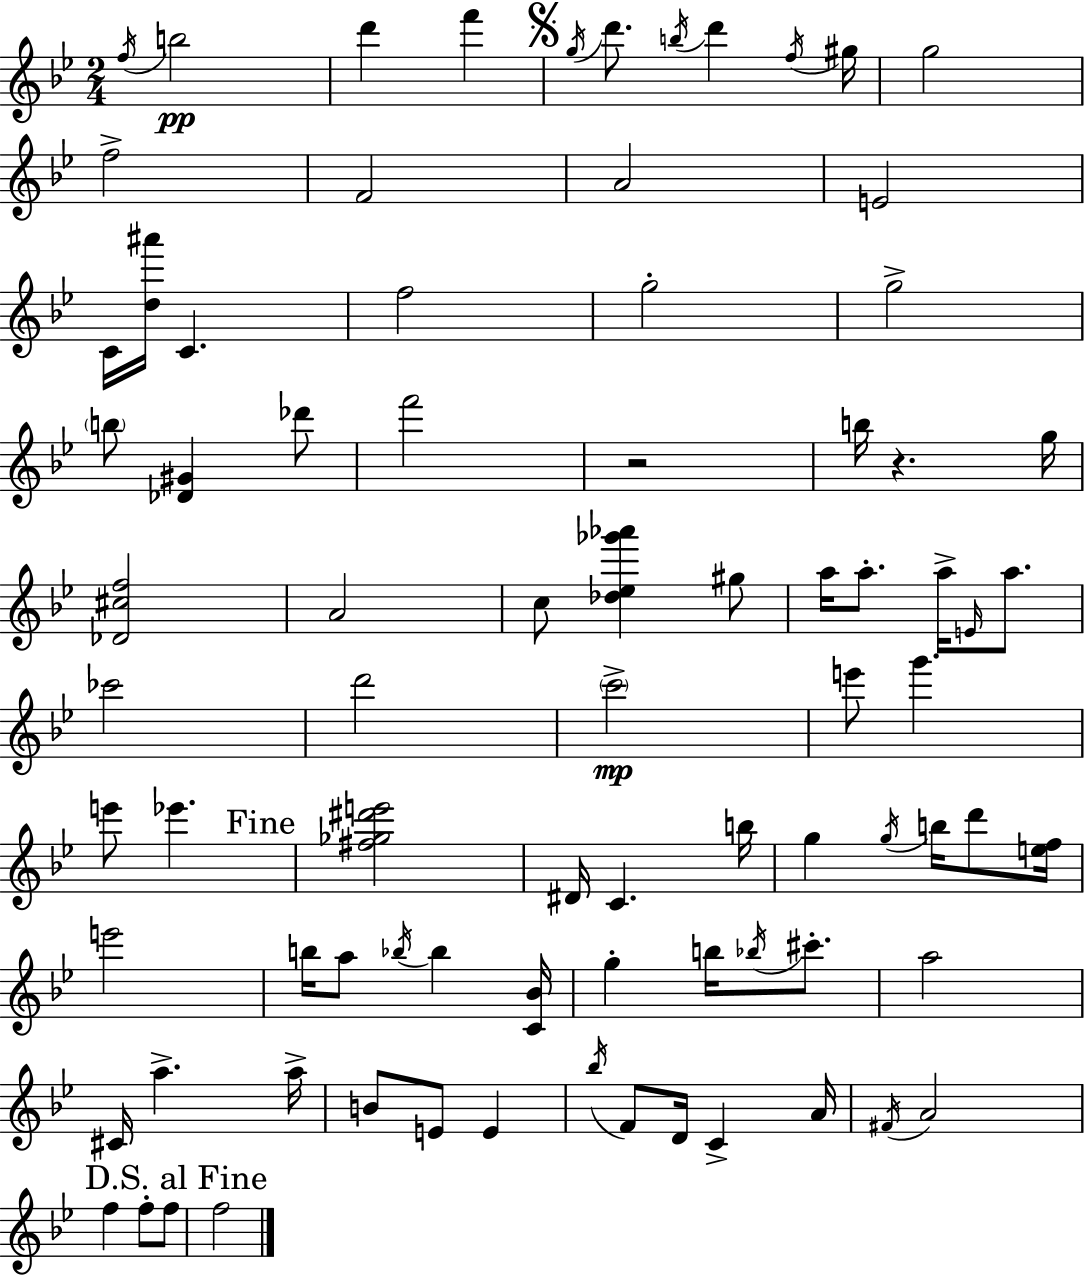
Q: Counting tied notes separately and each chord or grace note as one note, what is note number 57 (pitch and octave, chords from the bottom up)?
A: Bb5